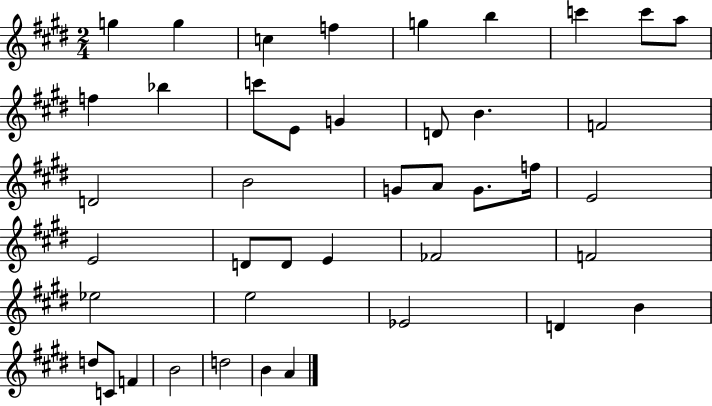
X:1
T:
M:2/4
L:1/8
K:E
=g2 =g2 | =c2 =f2 | =g2 b2 | =c'2 =c' a |
=f2 _b2 | =c' E =G2 | =D B3 | =F4 |
=D4 | B4 | =G A =G3/2 =f/2 | E4 |
E4 | =D =D E2 | _F4 | =F4 |
_e4 | e4 | _E4 | =D2 B2 |
=d =C =F2 | B4 | =d4 | B2 A2 |]